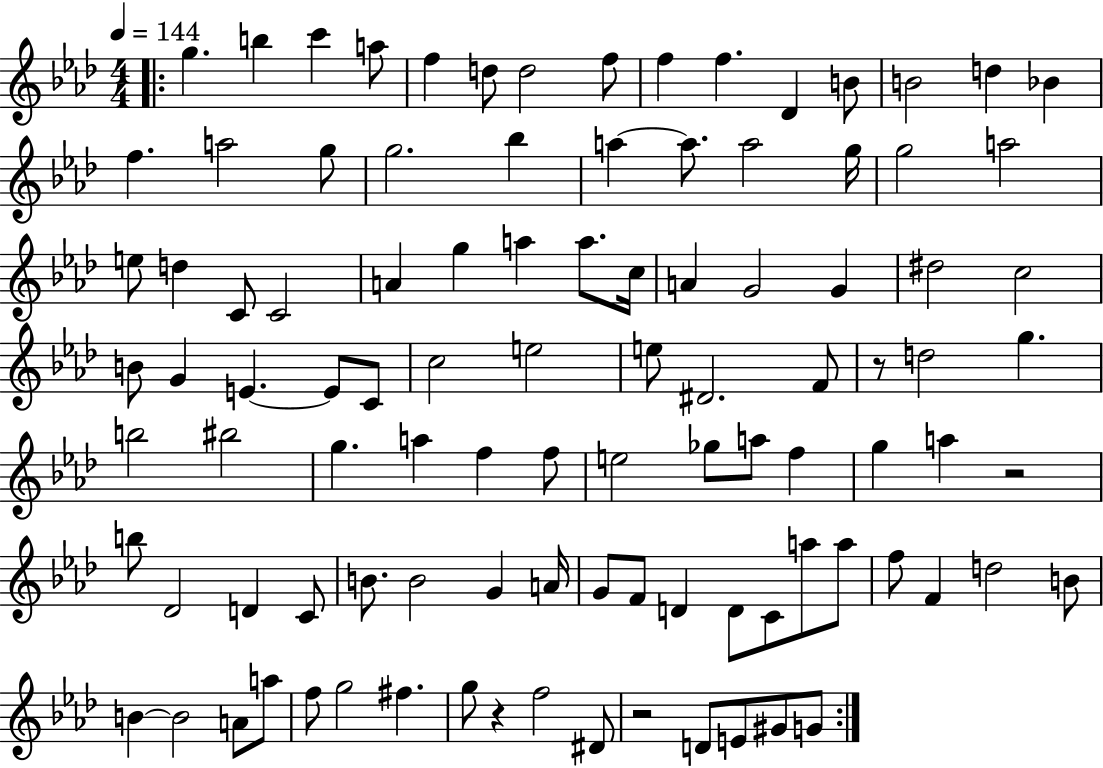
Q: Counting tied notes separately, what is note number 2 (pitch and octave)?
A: B5